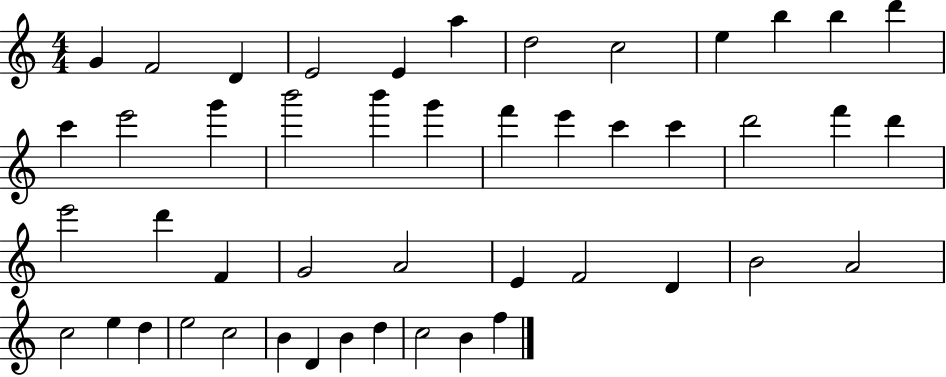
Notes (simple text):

G4/q F4/h D4/q E4/h E4/q A5/q D5/h C5/h E5/q B5/q B5/q D6/q C6/q E6/h G6/q B6/h B6/q G6/q F6/q E6/q C6/q C6/q D6/h F6/q D6/q E6/h D6/q F4/q G4/h A4/h E4/q F4/h D4/q B4/h A4/h C5/h E5/q D5/q E5/h C5/h B4/q D4/q B4/q D5/q C5/h B4/q F5/q